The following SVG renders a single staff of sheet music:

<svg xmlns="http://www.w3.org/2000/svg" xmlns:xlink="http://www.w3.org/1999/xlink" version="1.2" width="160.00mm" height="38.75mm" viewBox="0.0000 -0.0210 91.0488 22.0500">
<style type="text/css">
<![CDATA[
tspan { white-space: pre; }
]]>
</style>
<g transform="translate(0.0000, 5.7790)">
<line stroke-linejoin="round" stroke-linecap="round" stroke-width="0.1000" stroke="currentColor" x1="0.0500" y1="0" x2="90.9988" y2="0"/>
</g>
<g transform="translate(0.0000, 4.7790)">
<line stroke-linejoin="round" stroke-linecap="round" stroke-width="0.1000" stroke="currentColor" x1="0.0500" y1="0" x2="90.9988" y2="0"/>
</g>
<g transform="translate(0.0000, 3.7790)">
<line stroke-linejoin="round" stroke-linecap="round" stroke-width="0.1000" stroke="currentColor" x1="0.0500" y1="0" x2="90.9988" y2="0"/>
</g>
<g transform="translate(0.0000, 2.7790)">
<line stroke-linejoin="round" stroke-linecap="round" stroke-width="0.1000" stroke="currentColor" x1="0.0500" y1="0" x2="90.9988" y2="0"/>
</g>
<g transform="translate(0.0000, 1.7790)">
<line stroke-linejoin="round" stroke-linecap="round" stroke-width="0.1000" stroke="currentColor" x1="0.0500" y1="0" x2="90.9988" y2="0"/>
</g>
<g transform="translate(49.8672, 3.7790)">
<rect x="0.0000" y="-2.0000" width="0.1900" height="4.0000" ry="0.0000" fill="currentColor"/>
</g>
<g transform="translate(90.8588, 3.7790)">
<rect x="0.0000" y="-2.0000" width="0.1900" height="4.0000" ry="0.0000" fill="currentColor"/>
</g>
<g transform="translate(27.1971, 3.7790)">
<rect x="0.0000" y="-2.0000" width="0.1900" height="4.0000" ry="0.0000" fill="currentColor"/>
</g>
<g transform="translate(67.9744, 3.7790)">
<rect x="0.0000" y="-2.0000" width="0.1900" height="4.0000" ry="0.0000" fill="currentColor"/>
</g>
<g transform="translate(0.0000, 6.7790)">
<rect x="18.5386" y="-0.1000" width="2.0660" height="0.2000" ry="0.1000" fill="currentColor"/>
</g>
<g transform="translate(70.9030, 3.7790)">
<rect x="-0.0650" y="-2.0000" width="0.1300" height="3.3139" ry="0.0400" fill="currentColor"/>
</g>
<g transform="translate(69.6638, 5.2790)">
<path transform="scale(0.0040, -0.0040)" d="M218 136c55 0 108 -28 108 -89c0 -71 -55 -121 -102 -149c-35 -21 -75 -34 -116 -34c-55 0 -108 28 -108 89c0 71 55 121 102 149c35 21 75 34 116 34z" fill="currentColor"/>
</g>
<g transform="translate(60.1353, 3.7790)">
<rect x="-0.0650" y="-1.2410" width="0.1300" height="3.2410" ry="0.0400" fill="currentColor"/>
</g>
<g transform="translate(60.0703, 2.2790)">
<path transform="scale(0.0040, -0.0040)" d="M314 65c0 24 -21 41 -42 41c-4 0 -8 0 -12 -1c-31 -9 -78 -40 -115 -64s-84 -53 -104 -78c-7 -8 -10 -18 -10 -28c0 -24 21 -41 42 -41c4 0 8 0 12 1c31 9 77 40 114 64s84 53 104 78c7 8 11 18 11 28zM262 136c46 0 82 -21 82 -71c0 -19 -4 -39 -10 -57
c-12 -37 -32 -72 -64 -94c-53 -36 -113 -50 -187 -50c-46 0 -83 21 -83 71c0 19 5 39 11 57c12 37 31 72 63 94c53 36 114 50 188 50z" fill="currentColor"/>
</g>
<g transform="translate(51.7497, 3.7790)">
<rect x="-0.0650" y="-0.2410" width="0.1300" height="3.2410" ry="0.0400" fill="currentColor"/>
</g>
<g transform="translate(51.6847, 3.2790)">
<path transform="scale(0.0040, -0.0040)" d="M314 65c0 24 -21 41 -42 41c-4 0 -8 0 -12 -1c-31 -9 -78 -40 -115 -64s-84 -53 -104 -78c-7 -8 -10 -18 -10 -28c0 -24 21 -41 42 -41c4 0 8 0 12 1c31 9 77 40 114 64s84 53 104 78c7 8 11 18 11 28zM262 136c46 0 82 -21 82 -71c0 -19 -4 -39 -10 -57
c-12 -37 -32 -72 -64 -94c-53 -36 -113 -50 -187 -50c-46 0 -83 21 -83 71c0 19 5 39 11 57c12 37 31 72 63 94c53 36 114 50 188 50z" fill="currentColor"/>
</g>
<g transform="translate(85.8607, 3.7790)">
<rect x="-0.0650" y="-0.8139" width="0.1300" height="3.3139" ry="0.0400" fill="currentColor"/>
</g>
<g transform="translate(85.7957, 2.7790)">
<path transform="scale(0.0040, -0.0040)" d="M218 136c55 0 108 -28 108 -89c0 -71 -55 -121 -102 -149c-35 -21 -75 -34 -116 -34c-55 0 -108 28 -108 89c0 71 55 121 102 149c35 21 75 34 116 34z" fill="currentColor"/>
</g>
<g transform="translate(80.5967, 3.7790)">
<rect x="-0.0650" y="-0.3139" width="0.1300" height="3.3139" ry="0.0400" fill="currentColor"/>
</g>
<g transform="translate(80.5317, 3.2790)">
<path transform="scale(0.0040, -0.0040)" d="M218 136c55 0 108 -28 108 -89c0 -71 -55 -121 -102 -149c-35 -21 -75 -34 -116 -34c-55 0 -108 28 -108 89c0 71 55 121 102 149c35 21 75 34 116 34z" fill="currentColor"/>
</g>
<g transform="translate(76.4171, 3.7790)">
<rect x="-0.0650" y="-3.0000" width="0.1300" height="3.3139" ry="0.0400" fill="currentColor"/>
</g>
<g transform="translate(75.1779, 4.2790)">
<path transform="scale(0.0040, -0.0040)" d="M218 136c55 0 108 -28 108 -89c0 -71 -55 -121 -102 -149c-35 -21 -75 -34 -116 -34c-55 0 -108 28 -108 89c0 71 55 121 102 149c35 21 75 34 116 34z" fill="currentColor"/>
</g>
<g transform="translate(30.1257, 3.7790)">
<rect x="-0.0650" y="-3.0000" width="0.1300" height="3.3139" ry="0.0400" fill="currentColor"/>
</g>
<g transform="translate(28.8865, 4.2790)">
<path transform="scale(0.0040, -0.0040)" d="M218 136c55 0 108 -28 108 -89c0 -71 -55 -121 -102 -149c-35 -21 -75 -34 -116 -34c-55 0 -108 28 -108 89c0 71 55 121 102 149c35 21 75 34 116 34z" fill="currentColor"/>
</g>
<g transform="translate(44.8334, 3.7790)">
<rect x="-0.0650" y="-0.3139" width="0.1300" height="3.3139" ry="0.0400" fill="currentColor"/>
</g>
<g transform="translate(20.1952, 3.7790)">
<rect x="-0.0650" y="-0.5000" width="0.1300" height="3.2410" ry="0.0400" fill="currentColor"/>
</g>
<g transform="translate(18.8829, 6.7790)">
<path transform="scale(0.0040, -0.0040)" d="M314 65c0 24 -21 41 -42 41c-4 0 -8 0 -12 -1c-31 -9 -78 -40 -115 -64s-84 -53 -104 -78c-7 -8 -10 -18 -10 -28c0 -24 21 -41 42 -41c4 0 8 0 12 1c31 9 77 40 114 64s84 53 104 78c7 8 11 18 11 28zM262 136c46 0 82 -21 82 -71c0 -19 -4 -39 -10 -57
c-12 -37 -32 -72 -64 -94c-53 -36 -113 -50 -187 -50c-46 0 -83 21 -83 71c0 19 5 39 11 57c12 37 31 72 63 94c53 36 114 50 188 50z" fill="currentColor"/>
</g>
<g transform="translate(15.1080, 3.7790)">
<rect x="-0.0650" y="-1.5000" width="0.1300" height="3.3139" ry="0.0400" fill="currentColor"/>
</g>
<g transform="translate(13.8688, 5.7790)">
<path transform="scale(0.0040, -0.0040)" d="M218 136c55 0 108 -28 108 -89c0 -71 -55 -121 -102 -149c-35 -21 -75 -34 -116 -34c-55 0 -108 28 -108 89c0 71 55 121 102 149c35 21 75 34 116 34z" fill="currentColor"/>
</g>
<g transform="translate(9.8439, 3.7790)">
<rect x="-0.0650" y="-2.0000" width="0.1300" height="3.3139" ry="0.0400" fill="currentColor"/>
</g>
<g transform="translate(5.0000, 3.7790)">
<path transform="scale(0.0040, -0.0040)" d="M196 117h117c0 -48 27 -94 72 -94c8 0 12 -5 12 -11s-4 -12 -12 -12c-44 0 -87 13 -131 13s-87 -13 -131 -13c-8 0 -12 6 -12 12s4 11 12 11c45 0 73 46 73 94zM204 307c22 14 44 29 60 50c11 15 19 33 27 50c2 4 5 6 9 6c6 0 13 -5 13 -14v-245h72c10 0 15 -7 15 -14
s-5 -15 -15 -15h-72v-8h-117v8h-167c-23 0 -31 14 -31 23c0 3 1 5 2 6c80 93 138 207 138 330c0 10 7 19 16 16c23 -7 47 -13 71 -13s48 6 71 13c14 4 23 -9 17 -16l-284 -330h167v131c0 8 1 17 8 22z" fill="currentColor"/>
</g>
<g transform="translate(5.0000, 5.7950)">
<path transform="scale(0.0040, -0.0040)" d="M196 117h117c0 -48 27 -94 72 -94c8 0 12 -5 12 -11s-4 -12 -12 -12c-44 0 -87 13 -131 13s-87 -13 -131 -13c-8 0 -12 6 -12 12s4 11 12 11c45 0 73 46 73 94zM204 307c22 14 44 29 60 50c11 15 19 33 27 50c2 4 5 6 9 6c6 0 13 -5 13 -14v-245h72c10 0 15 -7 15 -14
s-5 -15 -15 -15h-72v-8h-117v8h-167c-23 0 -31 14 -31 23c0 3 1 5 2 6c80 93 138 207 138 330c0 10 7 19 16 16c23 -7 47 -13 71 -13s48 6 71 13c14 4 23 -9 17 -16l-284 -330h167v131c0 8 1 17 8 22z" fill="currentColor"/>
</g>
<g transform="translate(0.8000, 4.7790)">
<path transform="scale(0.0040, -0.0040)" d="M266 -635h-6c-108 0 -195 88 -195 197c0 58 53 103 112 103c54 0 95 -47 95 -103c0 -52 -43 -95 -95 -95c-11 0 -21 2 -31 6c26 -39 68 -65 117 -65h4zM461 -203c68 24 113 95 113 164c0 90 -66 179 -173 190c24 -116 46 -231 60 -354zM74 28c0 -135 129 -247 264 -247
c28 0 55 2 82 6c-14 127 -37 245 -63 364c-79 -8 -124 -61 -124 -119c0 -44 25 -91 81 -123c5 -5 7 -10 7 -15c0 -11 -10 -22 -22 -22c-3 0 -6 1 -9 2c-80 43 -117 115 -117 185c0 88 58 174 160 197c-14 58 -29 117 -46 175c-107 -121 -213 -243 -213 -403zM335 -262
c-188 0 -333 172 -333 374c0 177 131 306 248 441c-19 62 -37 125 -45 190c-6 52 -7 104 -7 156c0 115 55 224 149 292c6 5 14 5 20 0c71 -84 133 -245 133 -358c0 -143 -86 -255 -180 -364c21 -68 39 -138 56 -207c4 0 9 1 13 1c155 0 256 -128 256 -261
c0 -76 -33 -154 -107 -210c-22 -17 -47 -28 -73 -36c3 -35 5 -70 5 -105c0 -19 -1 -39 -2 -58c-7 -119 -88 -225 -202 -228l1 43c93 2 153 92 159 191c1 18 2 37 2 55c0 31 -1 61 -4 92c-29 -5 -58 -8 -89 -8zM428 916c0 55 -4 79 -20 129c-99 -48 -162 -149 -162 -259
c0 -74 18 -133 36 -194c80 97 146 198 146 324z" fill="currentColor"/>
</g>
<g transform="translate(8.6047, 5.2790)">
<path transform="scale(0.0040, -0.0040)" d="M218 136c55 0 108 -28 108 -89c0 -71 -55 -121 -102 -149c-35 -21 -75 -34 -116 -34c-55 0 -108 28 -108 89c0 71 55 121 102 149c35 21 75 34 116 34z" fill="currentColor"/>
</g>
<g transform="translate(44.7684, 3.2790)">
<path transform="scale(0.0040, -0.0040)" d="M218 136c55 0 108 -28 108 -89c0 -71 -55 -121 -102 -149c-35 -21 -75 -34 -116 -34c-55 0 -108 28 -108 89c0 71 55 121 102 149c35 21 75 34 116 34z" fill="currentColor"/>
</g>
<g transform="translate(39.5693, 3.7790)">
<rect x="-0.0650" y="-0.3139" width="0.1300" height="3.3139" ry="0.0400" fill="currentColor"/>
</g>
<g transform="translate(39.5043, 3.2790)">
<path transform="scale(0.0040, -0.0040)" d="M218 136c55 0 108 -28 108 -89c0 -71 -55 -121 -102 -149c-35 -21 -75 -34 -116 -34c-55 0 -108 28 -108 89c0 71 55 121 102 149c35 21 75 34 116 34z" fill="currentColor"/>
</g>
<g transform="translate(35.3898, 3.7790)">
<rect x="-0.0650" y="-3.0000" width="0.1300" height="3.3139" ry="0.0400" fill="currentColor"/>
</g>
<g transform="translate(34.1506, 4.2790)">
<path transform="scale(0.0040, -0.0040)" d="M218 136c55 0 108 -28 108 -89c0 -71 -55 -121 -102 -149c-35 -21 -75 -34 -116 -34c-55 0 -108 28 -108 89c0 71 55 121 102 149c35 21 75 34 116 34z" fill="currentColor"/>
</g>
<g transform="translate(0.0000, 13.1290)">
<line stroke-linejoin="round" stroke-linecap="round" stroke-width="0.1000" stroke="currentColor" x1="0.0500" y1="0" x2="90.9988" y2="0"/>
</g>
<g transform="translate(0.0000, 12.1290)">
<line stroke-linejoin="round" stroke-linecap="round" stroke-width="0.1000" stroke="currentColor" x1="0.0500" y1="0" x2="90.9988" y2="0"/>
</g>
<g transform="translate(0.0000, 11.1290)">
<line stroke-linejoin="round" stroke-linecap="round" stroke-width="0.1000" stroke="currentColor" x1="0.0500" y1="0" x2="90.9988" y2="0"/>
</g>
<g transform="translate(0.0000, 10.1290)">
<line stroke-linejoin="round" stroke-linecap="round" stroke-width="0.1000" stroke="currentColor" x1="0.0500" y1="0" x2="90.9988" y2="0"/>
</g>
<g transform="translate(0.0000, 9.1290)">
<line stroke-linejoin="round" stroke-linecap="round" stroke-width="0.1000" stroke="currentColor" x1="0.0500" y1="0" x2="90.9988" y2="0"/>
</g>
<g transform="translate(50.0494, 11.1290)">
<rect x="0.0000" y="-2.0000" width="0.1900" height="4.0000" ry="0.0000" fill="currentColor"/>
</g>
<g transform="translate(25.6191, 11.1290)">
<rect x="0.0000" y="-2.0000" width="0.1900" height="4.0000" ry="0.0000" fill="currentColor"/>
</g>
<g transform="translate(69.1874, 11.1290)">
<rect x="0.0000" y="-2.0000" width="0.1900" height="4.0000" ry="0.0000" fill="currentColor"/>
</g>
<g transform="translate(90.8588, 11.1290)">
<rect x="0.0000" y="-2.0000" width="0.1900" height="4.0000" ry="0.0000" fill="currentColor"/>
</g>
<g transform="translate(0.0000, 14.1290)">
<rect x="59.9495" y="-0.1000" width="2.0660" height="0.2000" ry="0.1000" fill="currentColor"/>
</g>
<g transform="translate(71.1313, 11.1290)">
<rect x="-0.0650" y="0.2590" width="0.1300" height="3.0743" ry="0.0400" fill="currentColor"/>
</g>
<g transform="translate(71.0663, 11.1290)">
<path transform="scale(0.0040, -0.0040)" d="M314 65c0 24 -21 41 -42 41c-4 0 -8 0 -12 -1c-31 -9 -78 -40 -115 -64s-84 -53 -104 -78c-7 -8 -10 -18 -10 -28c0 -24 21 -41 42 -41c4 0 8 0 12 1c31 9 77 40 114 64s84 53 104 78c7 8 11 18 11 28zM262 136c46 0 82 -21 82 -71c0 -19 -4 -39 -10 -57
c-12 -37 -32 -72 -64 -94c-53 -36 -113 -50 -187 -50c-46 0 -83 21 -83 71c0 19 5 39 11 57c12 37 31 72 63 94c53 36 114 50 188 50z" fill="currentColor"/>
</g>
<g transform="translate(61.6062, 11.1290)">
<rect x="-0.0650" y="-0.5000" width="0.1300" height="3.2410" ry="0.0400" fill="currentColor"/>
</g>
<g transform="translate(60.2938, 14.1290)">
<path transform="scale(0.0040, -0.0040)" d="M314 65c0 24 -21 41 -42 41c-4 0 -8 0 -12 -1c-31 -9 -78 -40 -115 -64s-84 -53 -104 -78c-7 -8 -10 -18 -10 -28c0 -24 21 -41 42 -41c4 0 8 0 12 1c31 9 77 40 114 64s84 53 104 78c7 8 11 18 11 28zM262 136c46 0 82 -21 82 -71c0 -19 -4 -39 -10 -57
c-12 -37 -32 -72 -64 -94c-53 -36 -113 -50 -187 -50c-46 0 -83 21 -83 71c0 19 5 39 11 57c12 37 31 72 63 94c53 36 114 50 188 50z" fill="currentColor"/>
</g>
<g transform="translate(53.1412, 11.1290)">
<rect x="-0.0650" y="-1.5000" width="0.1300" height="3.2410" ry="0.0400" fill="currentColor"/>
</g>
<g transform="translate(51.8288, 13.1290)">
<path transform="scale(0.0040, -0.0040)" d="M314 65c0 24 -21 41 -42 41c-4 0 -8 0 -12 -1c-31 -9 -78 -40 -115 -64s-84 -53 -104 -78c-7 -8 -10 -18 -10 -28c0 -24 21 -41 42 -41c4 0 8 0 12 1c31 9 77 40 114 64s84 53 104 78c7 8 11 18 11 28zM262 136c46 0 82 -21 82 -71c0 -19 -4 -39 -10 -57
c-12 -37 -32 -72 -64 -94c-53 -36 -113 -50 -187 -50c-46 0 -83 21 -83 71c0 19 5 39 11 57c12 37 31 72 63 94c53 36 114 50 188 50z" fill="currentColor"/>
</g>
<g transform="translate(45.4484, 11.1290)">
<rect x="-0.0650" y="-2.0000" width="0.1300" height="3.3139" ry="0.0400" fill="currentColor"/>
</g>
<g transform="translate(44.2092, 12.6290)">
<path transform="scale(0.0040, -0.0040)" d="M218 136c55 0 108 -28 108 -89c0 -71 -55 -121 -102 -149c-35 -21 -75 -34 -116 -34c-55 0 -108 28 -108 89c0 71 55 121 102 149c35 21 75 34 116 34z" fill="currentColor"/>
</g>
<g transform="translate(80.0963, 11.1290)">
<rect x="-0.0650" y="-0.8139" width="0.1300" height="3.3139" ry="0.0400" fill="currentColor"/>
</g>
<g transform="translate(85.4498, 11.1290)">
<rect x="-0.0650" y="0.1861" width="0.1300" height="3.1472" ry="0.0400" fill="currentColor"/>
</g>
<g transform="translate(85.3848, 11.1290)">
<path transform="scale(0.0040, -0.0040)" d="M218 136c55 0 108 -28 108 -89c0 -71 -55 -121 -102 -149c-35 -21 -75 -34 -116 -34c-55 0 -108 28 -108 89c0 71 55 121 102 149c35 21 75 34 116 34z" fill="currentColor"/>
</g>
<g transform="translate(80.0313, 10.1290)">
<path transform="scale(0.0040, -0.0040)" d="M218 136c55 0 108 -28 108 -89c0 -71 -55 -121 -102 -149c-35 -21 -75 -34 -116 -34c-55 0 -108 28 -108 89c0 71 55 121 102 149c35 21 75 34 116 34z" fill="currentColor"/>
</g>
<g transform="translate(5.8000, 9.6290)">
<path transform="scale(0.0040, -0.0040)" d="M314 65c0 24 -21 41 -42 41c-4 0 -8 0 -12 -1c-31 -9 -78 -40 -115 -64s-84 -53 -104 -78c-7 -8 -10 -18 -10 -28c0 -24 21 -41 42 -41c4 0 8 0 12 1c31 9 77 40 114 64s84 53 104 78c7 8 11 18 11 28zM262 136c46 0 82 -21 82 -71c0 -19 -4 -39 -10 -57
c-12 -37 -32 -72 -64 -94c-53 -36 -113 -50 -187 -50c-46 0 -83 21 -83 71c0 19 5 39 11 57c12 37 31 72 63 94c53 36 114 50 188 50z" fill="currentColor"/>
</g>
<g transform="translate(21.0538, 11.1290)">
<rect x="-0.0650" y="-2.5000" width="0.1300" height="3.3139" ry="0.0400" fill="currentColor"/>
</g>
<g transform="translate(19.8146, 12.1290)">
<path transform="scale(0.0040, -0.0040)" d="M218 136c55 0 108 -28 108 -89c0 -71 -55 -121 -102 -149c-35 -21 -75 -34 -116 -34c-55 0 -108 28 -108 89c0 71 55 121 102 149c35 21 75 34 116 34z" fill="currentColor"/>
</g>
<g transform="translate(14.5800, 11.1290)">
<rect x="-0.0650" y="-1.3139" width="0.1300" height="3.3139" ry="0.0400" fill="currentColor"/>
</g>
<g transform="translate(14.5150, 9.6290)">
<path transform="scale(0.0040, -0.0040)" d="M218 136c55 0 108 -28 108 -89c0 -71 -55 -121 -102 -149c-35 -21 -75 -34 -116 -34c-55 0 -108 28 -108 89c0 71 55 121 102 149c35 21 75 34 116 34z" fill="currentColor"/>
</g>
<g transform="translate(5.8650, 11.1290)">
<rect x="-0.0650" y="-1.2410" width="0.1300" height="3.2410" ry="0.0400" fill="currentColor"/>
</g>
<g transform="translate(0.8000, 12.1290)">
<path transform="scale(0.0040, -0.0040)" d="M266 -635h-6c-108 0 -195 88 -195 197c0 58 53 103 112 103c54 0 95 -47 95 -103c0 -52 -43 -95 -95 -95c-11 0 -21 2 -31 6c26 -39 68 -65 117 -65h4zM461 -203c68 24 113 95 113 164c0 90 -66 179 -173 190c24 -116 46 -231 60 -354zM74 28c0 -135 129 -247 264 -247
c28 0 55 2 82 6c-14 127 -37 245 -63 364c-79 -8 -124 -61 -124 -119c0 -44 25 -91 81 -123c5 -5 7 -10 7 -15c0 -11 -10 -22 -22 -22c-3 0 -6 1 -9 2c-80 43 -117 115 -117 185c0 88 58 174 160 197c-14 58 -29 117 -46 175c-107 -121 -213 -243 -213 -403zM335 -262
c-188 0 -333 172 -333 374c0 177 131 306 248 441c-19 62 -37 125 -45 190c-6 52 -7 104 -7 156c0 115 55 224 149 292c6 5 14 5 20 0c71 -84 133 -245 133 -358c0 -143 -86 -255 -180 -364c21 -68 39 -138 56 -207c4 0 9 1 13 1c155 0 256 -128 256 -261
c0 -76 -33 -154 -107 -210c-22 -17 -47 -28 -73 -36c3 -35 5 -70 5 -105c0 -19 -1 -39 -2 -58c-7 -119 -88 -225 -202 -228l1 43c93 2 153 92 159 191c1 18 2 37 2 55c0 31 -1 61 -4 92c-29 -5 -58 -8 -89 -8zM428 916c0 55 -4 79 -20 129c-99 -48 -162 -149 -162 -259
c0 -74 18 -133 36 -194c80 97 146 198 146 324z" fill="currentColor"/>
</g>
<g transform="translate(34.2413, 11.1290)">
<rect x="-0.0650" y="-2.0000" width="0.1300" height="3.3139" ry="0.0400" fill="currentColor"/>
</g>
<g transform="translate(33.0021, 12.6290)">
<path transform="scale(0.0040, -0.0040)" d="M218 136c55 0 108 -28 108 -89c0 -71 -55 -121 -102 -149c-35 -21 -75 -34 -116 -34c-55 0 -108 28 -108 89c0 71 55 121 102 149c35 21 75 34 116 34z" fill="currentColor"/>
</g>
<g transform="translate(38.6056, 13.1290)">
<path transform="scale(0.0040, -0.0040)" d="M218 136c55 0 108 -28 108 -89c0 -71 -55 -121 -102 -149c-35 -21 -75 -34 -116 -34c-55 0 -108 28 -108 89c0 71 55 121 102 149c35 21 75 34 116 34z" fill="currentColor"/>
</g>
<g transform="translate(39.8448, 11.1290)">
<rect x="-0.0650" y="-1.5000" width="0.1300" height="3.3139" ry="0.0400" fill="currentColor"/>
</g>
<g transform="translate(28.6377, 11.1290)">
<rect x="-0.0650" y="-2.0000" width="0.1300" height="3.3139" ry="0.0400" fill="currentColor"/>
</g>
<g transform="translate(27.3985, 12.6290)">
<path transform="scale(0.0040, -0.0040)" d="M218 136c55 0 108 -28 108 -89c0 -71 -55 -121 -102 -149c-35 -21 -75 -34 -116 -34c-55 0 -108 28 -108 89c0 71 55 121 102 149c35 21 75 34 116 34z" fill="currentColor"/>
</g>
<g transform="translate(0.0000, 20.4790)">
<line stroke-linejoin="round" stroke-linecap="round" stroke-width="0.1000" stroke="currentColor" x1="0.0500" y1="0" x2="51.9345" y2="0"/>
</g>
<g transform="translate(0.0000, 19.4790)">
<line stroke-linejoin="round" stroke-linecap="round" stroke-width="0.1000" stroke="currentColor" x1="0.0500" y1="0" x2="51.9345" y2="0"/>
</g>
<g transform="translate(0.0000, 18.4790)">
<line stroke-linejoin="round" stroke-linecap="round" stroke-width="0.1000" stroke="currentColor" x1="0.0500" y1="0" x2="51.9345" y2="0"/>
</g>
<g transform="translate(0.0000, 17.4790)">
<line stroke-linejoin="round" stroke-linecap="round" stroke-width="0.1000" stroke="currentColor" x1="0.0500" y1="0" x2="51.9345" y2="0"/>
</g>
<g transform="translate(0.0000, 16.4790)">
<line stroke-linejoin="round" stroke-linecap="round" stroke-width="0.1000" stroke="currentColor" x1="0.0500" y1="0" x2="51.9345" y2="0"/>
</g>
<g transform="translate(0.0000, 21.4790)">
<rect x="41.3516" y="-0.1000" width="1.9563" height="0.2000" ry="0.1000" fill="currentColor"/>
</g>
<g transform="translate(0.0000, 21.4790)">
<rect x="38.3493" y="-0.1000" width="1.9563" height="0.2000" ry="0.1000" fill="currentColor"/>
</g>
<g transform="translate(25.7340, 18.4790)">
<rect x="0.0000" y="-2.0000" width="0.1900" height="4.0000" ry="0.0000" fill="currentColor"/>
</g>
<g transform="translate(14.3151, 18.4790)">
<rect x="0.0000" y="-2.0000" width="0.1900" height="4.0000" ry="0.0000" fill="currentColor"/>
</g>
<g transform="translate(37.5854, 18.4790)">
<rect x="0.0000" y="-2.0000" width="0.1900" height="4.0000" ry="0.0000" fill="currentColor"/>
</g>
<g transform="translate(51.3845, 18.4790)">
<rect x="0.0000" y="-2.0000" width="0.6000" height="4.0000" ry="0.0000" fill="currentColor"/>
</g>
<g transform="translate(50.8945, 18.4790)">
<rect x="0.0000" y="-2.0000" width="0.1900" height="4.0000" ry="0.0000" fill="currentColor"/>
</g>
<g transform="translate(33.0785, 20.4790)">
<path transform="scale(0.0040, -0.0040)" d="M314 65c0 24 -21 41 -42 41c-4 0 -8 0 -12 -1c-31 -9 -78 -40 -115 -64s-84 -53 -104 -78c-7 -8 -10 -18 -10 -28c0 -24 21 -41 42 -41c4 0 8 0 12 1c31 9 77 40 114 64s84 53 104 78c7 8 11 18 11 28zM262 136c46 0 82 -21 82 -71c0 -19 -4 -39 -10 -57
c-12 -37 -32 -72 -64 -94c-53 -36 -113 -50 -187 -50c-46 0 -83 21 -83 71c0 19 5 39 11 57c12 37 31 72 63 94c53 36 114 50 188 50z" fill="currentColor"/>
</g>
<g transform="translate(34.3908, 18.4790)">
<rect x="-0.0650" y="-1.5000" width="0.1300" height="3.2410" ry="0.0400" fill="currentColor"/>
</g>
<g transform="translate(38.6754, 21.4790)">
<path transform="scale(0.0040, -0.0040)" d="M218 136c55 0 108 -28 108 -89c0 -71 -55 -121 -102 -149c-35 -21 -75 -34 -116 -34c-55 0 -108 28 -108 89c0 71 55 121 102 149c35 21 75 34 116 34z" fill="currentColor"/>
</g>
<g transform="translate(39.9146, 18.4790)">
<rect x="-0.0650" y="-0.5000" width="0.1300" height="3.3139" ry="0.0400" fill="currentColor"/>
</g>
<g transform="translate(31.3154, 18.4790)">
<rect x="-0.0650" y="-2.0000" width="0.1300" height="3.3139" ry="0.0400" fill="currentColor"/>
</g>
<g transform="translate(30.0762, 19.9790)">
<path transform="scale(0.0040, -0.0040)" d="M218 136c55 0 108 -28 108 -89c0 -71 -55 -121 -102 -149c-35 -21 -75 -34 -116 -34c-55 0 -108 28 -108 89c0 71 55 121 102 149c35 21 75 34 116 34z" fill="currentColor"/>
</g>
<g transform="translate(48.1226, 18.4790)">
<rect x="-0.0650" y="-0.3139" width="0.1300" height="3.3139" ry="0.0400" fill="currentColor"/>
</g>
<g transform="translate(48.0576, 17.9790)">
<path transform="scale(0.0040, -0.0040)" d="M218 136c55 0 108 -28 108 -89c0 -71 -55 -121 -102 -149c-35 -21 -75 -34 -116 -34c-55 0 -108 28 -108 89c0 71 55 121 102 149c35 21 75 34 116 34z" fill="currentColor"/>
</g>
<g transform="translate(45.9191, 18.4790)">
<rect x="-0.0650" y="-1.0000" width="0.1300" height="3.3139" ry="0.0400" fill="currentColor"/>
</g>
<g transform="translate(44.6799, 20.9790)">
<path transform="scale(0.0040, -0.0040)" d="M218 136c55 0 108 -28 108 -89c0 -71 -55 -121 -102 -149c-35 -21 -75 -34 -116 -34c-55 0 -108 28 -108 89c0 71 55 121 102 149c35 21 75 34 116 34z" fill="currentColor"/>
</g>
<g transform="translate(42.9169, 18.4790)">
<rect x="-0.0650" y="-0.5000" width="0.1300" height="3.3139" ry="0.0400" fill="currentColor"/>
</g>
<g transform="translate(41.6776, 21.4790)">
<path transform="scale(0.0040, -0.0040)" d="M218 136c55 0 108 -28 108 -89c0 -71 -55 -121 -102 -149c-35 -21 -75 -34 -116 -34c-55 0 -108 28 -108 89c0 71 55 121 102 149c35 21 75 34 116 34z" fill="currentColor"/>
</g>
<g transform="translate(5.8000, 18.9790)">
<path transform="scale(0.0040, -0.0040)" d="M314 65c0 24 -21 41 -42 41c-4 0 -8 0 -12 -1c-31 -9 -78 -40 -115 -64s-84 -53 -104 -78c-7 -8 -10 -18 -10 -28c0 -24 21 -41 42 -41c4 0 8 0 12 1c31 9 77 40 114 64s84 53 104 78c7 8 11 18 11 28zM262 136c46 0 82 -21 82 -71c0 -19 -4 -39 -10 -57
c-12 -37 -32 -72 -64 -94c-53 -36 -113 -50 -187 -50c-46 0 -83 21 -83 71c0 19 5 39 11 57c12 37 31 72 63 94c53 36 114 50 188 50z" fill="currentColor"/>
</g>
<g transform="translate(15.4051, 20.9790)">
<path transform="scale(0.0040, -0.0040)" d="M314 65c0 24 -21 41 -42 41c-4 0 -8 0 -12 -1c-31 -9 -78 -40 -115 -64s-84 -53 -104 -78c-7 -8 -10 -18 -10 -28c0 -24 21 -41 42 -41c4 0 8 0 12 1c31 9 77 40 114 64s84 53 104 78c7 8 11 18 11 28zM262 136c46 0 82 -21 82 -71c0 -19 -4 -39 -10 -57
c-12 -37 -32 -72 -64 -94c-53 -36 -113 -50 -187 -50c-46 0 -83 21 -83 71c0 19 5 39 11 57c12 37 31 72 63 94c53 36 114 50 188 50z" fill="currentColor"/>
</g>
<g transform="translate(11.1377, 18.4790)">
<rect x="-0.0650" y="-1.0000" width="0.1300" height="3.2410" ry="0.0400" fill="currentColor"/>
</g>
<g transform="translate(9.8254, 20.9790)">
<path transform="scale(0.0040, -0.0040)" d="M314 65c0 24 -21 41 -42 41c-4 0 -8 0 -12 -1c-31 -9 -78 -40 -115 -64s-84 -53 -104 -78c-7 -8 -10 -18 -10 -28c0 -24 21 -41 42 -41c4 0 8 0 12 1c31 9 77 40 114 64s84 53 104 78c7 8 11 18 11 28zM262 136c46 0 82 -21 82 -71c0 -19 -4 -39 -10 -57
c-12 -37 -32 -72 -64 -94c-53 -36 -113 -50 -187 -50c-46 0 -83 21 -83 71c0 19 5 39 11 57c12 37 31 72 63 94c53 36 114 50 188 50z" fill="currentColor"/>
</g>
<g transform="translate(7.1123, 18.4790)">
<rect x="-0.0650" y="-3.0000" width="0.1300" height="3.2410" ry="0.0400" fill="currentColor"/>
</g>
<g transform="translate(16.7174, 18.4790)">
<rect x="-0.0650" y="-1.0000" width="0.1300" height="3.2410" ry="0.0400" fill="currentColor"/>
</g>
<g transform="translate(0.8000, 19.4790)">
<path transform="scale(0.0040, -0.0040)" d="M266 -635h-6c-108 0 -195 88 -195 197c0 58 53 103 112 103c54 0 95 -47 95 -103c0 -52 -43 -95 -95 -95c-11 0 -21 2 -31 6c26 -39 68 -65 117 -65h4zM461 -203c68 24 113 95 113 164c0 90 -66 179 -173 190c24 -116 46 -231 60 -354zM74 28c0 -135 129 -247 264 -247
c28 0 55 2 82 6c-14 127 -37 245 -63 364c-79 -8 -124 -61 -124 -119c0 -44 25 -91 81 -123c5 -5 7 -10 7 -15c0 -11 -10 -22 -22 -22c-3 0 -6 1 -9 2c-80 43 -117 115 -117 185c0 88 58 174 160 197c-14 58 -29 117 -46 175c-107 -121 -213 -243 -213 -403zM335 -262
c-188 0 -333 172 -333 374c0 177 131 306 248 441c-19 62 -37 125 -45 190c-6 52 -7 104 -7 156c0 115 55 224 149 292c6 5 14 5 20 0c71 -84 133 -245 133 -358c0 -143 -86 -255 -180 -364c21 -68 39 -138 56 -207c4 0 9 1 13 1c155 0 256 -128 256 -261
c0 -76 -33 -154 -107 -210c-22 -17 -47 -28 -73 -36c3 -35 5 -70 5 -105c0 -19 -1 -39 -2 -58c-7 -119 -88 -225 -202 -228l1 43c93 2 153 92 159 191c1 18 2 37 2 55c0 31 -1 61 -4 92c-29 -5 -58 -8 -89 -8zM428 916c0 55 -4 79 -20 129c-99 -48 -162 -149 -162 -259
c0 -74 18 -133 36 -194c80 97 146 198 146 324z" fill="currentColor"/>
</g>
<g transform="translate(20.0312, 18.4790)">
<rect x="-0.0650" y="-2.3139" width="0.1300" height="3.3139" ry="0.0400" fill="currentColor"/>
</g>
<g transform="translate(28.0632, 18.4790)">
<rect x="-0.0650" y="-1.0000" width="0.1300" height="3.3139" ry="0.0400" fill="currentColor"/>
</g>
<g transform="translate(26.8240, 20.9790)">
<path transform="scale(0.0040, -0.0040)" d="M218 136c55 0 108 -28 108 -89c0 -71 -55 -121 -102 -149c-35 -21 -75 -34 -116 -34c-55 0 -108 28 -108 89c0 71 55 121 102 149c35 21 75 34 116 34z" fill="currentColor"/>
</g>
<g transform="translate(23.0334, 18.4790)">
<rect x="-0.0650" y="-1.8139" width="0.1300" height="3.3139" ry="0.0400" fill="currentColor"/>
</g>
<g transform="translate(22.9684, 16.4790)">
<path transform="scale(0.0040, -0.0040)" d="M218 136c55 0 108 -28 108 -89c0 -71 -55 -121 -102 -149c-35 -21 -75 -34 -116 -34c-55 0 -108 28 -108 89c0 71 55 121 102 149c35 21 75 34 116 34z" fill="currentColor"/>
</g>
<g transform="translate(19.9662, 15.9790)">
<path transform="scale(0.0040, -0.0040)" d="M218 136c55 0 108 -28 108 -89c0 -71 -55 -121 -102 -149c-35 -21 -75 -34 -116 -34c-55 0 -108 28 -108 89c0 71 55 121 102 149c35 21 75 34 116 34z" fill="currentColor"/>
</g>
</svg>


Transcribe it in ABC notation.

X:1
T:
M:4/4
L:1/8
K:C
F2 E2 C4 | A2 A2 c2 c2 | c4 e4 | F2 A2 c2 d2 |
e4 e2 G2 | F2 F2 E2 F2 | E4 C4 | B4 d2 B2 |
A4 D4 | D4 g2 f2 | D2 F2 E4 | C2 C2 D2 c2 |]